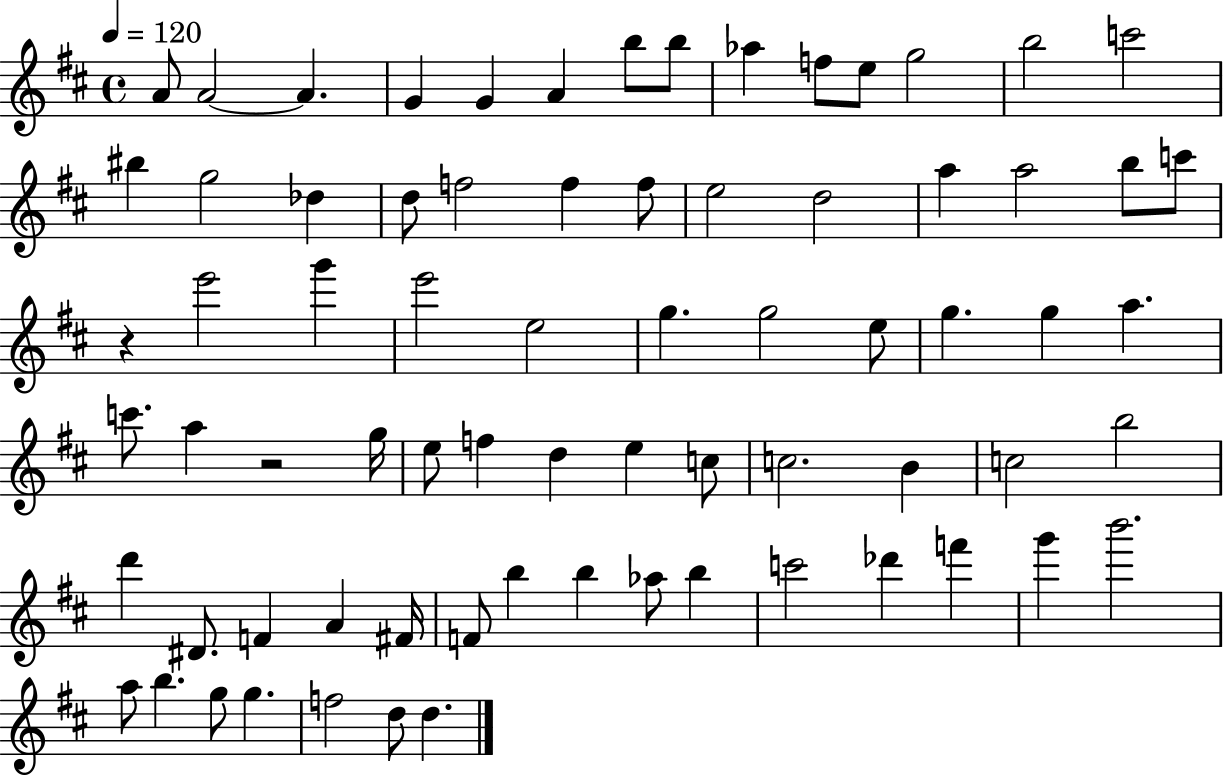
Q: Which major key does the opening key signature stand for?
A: D major